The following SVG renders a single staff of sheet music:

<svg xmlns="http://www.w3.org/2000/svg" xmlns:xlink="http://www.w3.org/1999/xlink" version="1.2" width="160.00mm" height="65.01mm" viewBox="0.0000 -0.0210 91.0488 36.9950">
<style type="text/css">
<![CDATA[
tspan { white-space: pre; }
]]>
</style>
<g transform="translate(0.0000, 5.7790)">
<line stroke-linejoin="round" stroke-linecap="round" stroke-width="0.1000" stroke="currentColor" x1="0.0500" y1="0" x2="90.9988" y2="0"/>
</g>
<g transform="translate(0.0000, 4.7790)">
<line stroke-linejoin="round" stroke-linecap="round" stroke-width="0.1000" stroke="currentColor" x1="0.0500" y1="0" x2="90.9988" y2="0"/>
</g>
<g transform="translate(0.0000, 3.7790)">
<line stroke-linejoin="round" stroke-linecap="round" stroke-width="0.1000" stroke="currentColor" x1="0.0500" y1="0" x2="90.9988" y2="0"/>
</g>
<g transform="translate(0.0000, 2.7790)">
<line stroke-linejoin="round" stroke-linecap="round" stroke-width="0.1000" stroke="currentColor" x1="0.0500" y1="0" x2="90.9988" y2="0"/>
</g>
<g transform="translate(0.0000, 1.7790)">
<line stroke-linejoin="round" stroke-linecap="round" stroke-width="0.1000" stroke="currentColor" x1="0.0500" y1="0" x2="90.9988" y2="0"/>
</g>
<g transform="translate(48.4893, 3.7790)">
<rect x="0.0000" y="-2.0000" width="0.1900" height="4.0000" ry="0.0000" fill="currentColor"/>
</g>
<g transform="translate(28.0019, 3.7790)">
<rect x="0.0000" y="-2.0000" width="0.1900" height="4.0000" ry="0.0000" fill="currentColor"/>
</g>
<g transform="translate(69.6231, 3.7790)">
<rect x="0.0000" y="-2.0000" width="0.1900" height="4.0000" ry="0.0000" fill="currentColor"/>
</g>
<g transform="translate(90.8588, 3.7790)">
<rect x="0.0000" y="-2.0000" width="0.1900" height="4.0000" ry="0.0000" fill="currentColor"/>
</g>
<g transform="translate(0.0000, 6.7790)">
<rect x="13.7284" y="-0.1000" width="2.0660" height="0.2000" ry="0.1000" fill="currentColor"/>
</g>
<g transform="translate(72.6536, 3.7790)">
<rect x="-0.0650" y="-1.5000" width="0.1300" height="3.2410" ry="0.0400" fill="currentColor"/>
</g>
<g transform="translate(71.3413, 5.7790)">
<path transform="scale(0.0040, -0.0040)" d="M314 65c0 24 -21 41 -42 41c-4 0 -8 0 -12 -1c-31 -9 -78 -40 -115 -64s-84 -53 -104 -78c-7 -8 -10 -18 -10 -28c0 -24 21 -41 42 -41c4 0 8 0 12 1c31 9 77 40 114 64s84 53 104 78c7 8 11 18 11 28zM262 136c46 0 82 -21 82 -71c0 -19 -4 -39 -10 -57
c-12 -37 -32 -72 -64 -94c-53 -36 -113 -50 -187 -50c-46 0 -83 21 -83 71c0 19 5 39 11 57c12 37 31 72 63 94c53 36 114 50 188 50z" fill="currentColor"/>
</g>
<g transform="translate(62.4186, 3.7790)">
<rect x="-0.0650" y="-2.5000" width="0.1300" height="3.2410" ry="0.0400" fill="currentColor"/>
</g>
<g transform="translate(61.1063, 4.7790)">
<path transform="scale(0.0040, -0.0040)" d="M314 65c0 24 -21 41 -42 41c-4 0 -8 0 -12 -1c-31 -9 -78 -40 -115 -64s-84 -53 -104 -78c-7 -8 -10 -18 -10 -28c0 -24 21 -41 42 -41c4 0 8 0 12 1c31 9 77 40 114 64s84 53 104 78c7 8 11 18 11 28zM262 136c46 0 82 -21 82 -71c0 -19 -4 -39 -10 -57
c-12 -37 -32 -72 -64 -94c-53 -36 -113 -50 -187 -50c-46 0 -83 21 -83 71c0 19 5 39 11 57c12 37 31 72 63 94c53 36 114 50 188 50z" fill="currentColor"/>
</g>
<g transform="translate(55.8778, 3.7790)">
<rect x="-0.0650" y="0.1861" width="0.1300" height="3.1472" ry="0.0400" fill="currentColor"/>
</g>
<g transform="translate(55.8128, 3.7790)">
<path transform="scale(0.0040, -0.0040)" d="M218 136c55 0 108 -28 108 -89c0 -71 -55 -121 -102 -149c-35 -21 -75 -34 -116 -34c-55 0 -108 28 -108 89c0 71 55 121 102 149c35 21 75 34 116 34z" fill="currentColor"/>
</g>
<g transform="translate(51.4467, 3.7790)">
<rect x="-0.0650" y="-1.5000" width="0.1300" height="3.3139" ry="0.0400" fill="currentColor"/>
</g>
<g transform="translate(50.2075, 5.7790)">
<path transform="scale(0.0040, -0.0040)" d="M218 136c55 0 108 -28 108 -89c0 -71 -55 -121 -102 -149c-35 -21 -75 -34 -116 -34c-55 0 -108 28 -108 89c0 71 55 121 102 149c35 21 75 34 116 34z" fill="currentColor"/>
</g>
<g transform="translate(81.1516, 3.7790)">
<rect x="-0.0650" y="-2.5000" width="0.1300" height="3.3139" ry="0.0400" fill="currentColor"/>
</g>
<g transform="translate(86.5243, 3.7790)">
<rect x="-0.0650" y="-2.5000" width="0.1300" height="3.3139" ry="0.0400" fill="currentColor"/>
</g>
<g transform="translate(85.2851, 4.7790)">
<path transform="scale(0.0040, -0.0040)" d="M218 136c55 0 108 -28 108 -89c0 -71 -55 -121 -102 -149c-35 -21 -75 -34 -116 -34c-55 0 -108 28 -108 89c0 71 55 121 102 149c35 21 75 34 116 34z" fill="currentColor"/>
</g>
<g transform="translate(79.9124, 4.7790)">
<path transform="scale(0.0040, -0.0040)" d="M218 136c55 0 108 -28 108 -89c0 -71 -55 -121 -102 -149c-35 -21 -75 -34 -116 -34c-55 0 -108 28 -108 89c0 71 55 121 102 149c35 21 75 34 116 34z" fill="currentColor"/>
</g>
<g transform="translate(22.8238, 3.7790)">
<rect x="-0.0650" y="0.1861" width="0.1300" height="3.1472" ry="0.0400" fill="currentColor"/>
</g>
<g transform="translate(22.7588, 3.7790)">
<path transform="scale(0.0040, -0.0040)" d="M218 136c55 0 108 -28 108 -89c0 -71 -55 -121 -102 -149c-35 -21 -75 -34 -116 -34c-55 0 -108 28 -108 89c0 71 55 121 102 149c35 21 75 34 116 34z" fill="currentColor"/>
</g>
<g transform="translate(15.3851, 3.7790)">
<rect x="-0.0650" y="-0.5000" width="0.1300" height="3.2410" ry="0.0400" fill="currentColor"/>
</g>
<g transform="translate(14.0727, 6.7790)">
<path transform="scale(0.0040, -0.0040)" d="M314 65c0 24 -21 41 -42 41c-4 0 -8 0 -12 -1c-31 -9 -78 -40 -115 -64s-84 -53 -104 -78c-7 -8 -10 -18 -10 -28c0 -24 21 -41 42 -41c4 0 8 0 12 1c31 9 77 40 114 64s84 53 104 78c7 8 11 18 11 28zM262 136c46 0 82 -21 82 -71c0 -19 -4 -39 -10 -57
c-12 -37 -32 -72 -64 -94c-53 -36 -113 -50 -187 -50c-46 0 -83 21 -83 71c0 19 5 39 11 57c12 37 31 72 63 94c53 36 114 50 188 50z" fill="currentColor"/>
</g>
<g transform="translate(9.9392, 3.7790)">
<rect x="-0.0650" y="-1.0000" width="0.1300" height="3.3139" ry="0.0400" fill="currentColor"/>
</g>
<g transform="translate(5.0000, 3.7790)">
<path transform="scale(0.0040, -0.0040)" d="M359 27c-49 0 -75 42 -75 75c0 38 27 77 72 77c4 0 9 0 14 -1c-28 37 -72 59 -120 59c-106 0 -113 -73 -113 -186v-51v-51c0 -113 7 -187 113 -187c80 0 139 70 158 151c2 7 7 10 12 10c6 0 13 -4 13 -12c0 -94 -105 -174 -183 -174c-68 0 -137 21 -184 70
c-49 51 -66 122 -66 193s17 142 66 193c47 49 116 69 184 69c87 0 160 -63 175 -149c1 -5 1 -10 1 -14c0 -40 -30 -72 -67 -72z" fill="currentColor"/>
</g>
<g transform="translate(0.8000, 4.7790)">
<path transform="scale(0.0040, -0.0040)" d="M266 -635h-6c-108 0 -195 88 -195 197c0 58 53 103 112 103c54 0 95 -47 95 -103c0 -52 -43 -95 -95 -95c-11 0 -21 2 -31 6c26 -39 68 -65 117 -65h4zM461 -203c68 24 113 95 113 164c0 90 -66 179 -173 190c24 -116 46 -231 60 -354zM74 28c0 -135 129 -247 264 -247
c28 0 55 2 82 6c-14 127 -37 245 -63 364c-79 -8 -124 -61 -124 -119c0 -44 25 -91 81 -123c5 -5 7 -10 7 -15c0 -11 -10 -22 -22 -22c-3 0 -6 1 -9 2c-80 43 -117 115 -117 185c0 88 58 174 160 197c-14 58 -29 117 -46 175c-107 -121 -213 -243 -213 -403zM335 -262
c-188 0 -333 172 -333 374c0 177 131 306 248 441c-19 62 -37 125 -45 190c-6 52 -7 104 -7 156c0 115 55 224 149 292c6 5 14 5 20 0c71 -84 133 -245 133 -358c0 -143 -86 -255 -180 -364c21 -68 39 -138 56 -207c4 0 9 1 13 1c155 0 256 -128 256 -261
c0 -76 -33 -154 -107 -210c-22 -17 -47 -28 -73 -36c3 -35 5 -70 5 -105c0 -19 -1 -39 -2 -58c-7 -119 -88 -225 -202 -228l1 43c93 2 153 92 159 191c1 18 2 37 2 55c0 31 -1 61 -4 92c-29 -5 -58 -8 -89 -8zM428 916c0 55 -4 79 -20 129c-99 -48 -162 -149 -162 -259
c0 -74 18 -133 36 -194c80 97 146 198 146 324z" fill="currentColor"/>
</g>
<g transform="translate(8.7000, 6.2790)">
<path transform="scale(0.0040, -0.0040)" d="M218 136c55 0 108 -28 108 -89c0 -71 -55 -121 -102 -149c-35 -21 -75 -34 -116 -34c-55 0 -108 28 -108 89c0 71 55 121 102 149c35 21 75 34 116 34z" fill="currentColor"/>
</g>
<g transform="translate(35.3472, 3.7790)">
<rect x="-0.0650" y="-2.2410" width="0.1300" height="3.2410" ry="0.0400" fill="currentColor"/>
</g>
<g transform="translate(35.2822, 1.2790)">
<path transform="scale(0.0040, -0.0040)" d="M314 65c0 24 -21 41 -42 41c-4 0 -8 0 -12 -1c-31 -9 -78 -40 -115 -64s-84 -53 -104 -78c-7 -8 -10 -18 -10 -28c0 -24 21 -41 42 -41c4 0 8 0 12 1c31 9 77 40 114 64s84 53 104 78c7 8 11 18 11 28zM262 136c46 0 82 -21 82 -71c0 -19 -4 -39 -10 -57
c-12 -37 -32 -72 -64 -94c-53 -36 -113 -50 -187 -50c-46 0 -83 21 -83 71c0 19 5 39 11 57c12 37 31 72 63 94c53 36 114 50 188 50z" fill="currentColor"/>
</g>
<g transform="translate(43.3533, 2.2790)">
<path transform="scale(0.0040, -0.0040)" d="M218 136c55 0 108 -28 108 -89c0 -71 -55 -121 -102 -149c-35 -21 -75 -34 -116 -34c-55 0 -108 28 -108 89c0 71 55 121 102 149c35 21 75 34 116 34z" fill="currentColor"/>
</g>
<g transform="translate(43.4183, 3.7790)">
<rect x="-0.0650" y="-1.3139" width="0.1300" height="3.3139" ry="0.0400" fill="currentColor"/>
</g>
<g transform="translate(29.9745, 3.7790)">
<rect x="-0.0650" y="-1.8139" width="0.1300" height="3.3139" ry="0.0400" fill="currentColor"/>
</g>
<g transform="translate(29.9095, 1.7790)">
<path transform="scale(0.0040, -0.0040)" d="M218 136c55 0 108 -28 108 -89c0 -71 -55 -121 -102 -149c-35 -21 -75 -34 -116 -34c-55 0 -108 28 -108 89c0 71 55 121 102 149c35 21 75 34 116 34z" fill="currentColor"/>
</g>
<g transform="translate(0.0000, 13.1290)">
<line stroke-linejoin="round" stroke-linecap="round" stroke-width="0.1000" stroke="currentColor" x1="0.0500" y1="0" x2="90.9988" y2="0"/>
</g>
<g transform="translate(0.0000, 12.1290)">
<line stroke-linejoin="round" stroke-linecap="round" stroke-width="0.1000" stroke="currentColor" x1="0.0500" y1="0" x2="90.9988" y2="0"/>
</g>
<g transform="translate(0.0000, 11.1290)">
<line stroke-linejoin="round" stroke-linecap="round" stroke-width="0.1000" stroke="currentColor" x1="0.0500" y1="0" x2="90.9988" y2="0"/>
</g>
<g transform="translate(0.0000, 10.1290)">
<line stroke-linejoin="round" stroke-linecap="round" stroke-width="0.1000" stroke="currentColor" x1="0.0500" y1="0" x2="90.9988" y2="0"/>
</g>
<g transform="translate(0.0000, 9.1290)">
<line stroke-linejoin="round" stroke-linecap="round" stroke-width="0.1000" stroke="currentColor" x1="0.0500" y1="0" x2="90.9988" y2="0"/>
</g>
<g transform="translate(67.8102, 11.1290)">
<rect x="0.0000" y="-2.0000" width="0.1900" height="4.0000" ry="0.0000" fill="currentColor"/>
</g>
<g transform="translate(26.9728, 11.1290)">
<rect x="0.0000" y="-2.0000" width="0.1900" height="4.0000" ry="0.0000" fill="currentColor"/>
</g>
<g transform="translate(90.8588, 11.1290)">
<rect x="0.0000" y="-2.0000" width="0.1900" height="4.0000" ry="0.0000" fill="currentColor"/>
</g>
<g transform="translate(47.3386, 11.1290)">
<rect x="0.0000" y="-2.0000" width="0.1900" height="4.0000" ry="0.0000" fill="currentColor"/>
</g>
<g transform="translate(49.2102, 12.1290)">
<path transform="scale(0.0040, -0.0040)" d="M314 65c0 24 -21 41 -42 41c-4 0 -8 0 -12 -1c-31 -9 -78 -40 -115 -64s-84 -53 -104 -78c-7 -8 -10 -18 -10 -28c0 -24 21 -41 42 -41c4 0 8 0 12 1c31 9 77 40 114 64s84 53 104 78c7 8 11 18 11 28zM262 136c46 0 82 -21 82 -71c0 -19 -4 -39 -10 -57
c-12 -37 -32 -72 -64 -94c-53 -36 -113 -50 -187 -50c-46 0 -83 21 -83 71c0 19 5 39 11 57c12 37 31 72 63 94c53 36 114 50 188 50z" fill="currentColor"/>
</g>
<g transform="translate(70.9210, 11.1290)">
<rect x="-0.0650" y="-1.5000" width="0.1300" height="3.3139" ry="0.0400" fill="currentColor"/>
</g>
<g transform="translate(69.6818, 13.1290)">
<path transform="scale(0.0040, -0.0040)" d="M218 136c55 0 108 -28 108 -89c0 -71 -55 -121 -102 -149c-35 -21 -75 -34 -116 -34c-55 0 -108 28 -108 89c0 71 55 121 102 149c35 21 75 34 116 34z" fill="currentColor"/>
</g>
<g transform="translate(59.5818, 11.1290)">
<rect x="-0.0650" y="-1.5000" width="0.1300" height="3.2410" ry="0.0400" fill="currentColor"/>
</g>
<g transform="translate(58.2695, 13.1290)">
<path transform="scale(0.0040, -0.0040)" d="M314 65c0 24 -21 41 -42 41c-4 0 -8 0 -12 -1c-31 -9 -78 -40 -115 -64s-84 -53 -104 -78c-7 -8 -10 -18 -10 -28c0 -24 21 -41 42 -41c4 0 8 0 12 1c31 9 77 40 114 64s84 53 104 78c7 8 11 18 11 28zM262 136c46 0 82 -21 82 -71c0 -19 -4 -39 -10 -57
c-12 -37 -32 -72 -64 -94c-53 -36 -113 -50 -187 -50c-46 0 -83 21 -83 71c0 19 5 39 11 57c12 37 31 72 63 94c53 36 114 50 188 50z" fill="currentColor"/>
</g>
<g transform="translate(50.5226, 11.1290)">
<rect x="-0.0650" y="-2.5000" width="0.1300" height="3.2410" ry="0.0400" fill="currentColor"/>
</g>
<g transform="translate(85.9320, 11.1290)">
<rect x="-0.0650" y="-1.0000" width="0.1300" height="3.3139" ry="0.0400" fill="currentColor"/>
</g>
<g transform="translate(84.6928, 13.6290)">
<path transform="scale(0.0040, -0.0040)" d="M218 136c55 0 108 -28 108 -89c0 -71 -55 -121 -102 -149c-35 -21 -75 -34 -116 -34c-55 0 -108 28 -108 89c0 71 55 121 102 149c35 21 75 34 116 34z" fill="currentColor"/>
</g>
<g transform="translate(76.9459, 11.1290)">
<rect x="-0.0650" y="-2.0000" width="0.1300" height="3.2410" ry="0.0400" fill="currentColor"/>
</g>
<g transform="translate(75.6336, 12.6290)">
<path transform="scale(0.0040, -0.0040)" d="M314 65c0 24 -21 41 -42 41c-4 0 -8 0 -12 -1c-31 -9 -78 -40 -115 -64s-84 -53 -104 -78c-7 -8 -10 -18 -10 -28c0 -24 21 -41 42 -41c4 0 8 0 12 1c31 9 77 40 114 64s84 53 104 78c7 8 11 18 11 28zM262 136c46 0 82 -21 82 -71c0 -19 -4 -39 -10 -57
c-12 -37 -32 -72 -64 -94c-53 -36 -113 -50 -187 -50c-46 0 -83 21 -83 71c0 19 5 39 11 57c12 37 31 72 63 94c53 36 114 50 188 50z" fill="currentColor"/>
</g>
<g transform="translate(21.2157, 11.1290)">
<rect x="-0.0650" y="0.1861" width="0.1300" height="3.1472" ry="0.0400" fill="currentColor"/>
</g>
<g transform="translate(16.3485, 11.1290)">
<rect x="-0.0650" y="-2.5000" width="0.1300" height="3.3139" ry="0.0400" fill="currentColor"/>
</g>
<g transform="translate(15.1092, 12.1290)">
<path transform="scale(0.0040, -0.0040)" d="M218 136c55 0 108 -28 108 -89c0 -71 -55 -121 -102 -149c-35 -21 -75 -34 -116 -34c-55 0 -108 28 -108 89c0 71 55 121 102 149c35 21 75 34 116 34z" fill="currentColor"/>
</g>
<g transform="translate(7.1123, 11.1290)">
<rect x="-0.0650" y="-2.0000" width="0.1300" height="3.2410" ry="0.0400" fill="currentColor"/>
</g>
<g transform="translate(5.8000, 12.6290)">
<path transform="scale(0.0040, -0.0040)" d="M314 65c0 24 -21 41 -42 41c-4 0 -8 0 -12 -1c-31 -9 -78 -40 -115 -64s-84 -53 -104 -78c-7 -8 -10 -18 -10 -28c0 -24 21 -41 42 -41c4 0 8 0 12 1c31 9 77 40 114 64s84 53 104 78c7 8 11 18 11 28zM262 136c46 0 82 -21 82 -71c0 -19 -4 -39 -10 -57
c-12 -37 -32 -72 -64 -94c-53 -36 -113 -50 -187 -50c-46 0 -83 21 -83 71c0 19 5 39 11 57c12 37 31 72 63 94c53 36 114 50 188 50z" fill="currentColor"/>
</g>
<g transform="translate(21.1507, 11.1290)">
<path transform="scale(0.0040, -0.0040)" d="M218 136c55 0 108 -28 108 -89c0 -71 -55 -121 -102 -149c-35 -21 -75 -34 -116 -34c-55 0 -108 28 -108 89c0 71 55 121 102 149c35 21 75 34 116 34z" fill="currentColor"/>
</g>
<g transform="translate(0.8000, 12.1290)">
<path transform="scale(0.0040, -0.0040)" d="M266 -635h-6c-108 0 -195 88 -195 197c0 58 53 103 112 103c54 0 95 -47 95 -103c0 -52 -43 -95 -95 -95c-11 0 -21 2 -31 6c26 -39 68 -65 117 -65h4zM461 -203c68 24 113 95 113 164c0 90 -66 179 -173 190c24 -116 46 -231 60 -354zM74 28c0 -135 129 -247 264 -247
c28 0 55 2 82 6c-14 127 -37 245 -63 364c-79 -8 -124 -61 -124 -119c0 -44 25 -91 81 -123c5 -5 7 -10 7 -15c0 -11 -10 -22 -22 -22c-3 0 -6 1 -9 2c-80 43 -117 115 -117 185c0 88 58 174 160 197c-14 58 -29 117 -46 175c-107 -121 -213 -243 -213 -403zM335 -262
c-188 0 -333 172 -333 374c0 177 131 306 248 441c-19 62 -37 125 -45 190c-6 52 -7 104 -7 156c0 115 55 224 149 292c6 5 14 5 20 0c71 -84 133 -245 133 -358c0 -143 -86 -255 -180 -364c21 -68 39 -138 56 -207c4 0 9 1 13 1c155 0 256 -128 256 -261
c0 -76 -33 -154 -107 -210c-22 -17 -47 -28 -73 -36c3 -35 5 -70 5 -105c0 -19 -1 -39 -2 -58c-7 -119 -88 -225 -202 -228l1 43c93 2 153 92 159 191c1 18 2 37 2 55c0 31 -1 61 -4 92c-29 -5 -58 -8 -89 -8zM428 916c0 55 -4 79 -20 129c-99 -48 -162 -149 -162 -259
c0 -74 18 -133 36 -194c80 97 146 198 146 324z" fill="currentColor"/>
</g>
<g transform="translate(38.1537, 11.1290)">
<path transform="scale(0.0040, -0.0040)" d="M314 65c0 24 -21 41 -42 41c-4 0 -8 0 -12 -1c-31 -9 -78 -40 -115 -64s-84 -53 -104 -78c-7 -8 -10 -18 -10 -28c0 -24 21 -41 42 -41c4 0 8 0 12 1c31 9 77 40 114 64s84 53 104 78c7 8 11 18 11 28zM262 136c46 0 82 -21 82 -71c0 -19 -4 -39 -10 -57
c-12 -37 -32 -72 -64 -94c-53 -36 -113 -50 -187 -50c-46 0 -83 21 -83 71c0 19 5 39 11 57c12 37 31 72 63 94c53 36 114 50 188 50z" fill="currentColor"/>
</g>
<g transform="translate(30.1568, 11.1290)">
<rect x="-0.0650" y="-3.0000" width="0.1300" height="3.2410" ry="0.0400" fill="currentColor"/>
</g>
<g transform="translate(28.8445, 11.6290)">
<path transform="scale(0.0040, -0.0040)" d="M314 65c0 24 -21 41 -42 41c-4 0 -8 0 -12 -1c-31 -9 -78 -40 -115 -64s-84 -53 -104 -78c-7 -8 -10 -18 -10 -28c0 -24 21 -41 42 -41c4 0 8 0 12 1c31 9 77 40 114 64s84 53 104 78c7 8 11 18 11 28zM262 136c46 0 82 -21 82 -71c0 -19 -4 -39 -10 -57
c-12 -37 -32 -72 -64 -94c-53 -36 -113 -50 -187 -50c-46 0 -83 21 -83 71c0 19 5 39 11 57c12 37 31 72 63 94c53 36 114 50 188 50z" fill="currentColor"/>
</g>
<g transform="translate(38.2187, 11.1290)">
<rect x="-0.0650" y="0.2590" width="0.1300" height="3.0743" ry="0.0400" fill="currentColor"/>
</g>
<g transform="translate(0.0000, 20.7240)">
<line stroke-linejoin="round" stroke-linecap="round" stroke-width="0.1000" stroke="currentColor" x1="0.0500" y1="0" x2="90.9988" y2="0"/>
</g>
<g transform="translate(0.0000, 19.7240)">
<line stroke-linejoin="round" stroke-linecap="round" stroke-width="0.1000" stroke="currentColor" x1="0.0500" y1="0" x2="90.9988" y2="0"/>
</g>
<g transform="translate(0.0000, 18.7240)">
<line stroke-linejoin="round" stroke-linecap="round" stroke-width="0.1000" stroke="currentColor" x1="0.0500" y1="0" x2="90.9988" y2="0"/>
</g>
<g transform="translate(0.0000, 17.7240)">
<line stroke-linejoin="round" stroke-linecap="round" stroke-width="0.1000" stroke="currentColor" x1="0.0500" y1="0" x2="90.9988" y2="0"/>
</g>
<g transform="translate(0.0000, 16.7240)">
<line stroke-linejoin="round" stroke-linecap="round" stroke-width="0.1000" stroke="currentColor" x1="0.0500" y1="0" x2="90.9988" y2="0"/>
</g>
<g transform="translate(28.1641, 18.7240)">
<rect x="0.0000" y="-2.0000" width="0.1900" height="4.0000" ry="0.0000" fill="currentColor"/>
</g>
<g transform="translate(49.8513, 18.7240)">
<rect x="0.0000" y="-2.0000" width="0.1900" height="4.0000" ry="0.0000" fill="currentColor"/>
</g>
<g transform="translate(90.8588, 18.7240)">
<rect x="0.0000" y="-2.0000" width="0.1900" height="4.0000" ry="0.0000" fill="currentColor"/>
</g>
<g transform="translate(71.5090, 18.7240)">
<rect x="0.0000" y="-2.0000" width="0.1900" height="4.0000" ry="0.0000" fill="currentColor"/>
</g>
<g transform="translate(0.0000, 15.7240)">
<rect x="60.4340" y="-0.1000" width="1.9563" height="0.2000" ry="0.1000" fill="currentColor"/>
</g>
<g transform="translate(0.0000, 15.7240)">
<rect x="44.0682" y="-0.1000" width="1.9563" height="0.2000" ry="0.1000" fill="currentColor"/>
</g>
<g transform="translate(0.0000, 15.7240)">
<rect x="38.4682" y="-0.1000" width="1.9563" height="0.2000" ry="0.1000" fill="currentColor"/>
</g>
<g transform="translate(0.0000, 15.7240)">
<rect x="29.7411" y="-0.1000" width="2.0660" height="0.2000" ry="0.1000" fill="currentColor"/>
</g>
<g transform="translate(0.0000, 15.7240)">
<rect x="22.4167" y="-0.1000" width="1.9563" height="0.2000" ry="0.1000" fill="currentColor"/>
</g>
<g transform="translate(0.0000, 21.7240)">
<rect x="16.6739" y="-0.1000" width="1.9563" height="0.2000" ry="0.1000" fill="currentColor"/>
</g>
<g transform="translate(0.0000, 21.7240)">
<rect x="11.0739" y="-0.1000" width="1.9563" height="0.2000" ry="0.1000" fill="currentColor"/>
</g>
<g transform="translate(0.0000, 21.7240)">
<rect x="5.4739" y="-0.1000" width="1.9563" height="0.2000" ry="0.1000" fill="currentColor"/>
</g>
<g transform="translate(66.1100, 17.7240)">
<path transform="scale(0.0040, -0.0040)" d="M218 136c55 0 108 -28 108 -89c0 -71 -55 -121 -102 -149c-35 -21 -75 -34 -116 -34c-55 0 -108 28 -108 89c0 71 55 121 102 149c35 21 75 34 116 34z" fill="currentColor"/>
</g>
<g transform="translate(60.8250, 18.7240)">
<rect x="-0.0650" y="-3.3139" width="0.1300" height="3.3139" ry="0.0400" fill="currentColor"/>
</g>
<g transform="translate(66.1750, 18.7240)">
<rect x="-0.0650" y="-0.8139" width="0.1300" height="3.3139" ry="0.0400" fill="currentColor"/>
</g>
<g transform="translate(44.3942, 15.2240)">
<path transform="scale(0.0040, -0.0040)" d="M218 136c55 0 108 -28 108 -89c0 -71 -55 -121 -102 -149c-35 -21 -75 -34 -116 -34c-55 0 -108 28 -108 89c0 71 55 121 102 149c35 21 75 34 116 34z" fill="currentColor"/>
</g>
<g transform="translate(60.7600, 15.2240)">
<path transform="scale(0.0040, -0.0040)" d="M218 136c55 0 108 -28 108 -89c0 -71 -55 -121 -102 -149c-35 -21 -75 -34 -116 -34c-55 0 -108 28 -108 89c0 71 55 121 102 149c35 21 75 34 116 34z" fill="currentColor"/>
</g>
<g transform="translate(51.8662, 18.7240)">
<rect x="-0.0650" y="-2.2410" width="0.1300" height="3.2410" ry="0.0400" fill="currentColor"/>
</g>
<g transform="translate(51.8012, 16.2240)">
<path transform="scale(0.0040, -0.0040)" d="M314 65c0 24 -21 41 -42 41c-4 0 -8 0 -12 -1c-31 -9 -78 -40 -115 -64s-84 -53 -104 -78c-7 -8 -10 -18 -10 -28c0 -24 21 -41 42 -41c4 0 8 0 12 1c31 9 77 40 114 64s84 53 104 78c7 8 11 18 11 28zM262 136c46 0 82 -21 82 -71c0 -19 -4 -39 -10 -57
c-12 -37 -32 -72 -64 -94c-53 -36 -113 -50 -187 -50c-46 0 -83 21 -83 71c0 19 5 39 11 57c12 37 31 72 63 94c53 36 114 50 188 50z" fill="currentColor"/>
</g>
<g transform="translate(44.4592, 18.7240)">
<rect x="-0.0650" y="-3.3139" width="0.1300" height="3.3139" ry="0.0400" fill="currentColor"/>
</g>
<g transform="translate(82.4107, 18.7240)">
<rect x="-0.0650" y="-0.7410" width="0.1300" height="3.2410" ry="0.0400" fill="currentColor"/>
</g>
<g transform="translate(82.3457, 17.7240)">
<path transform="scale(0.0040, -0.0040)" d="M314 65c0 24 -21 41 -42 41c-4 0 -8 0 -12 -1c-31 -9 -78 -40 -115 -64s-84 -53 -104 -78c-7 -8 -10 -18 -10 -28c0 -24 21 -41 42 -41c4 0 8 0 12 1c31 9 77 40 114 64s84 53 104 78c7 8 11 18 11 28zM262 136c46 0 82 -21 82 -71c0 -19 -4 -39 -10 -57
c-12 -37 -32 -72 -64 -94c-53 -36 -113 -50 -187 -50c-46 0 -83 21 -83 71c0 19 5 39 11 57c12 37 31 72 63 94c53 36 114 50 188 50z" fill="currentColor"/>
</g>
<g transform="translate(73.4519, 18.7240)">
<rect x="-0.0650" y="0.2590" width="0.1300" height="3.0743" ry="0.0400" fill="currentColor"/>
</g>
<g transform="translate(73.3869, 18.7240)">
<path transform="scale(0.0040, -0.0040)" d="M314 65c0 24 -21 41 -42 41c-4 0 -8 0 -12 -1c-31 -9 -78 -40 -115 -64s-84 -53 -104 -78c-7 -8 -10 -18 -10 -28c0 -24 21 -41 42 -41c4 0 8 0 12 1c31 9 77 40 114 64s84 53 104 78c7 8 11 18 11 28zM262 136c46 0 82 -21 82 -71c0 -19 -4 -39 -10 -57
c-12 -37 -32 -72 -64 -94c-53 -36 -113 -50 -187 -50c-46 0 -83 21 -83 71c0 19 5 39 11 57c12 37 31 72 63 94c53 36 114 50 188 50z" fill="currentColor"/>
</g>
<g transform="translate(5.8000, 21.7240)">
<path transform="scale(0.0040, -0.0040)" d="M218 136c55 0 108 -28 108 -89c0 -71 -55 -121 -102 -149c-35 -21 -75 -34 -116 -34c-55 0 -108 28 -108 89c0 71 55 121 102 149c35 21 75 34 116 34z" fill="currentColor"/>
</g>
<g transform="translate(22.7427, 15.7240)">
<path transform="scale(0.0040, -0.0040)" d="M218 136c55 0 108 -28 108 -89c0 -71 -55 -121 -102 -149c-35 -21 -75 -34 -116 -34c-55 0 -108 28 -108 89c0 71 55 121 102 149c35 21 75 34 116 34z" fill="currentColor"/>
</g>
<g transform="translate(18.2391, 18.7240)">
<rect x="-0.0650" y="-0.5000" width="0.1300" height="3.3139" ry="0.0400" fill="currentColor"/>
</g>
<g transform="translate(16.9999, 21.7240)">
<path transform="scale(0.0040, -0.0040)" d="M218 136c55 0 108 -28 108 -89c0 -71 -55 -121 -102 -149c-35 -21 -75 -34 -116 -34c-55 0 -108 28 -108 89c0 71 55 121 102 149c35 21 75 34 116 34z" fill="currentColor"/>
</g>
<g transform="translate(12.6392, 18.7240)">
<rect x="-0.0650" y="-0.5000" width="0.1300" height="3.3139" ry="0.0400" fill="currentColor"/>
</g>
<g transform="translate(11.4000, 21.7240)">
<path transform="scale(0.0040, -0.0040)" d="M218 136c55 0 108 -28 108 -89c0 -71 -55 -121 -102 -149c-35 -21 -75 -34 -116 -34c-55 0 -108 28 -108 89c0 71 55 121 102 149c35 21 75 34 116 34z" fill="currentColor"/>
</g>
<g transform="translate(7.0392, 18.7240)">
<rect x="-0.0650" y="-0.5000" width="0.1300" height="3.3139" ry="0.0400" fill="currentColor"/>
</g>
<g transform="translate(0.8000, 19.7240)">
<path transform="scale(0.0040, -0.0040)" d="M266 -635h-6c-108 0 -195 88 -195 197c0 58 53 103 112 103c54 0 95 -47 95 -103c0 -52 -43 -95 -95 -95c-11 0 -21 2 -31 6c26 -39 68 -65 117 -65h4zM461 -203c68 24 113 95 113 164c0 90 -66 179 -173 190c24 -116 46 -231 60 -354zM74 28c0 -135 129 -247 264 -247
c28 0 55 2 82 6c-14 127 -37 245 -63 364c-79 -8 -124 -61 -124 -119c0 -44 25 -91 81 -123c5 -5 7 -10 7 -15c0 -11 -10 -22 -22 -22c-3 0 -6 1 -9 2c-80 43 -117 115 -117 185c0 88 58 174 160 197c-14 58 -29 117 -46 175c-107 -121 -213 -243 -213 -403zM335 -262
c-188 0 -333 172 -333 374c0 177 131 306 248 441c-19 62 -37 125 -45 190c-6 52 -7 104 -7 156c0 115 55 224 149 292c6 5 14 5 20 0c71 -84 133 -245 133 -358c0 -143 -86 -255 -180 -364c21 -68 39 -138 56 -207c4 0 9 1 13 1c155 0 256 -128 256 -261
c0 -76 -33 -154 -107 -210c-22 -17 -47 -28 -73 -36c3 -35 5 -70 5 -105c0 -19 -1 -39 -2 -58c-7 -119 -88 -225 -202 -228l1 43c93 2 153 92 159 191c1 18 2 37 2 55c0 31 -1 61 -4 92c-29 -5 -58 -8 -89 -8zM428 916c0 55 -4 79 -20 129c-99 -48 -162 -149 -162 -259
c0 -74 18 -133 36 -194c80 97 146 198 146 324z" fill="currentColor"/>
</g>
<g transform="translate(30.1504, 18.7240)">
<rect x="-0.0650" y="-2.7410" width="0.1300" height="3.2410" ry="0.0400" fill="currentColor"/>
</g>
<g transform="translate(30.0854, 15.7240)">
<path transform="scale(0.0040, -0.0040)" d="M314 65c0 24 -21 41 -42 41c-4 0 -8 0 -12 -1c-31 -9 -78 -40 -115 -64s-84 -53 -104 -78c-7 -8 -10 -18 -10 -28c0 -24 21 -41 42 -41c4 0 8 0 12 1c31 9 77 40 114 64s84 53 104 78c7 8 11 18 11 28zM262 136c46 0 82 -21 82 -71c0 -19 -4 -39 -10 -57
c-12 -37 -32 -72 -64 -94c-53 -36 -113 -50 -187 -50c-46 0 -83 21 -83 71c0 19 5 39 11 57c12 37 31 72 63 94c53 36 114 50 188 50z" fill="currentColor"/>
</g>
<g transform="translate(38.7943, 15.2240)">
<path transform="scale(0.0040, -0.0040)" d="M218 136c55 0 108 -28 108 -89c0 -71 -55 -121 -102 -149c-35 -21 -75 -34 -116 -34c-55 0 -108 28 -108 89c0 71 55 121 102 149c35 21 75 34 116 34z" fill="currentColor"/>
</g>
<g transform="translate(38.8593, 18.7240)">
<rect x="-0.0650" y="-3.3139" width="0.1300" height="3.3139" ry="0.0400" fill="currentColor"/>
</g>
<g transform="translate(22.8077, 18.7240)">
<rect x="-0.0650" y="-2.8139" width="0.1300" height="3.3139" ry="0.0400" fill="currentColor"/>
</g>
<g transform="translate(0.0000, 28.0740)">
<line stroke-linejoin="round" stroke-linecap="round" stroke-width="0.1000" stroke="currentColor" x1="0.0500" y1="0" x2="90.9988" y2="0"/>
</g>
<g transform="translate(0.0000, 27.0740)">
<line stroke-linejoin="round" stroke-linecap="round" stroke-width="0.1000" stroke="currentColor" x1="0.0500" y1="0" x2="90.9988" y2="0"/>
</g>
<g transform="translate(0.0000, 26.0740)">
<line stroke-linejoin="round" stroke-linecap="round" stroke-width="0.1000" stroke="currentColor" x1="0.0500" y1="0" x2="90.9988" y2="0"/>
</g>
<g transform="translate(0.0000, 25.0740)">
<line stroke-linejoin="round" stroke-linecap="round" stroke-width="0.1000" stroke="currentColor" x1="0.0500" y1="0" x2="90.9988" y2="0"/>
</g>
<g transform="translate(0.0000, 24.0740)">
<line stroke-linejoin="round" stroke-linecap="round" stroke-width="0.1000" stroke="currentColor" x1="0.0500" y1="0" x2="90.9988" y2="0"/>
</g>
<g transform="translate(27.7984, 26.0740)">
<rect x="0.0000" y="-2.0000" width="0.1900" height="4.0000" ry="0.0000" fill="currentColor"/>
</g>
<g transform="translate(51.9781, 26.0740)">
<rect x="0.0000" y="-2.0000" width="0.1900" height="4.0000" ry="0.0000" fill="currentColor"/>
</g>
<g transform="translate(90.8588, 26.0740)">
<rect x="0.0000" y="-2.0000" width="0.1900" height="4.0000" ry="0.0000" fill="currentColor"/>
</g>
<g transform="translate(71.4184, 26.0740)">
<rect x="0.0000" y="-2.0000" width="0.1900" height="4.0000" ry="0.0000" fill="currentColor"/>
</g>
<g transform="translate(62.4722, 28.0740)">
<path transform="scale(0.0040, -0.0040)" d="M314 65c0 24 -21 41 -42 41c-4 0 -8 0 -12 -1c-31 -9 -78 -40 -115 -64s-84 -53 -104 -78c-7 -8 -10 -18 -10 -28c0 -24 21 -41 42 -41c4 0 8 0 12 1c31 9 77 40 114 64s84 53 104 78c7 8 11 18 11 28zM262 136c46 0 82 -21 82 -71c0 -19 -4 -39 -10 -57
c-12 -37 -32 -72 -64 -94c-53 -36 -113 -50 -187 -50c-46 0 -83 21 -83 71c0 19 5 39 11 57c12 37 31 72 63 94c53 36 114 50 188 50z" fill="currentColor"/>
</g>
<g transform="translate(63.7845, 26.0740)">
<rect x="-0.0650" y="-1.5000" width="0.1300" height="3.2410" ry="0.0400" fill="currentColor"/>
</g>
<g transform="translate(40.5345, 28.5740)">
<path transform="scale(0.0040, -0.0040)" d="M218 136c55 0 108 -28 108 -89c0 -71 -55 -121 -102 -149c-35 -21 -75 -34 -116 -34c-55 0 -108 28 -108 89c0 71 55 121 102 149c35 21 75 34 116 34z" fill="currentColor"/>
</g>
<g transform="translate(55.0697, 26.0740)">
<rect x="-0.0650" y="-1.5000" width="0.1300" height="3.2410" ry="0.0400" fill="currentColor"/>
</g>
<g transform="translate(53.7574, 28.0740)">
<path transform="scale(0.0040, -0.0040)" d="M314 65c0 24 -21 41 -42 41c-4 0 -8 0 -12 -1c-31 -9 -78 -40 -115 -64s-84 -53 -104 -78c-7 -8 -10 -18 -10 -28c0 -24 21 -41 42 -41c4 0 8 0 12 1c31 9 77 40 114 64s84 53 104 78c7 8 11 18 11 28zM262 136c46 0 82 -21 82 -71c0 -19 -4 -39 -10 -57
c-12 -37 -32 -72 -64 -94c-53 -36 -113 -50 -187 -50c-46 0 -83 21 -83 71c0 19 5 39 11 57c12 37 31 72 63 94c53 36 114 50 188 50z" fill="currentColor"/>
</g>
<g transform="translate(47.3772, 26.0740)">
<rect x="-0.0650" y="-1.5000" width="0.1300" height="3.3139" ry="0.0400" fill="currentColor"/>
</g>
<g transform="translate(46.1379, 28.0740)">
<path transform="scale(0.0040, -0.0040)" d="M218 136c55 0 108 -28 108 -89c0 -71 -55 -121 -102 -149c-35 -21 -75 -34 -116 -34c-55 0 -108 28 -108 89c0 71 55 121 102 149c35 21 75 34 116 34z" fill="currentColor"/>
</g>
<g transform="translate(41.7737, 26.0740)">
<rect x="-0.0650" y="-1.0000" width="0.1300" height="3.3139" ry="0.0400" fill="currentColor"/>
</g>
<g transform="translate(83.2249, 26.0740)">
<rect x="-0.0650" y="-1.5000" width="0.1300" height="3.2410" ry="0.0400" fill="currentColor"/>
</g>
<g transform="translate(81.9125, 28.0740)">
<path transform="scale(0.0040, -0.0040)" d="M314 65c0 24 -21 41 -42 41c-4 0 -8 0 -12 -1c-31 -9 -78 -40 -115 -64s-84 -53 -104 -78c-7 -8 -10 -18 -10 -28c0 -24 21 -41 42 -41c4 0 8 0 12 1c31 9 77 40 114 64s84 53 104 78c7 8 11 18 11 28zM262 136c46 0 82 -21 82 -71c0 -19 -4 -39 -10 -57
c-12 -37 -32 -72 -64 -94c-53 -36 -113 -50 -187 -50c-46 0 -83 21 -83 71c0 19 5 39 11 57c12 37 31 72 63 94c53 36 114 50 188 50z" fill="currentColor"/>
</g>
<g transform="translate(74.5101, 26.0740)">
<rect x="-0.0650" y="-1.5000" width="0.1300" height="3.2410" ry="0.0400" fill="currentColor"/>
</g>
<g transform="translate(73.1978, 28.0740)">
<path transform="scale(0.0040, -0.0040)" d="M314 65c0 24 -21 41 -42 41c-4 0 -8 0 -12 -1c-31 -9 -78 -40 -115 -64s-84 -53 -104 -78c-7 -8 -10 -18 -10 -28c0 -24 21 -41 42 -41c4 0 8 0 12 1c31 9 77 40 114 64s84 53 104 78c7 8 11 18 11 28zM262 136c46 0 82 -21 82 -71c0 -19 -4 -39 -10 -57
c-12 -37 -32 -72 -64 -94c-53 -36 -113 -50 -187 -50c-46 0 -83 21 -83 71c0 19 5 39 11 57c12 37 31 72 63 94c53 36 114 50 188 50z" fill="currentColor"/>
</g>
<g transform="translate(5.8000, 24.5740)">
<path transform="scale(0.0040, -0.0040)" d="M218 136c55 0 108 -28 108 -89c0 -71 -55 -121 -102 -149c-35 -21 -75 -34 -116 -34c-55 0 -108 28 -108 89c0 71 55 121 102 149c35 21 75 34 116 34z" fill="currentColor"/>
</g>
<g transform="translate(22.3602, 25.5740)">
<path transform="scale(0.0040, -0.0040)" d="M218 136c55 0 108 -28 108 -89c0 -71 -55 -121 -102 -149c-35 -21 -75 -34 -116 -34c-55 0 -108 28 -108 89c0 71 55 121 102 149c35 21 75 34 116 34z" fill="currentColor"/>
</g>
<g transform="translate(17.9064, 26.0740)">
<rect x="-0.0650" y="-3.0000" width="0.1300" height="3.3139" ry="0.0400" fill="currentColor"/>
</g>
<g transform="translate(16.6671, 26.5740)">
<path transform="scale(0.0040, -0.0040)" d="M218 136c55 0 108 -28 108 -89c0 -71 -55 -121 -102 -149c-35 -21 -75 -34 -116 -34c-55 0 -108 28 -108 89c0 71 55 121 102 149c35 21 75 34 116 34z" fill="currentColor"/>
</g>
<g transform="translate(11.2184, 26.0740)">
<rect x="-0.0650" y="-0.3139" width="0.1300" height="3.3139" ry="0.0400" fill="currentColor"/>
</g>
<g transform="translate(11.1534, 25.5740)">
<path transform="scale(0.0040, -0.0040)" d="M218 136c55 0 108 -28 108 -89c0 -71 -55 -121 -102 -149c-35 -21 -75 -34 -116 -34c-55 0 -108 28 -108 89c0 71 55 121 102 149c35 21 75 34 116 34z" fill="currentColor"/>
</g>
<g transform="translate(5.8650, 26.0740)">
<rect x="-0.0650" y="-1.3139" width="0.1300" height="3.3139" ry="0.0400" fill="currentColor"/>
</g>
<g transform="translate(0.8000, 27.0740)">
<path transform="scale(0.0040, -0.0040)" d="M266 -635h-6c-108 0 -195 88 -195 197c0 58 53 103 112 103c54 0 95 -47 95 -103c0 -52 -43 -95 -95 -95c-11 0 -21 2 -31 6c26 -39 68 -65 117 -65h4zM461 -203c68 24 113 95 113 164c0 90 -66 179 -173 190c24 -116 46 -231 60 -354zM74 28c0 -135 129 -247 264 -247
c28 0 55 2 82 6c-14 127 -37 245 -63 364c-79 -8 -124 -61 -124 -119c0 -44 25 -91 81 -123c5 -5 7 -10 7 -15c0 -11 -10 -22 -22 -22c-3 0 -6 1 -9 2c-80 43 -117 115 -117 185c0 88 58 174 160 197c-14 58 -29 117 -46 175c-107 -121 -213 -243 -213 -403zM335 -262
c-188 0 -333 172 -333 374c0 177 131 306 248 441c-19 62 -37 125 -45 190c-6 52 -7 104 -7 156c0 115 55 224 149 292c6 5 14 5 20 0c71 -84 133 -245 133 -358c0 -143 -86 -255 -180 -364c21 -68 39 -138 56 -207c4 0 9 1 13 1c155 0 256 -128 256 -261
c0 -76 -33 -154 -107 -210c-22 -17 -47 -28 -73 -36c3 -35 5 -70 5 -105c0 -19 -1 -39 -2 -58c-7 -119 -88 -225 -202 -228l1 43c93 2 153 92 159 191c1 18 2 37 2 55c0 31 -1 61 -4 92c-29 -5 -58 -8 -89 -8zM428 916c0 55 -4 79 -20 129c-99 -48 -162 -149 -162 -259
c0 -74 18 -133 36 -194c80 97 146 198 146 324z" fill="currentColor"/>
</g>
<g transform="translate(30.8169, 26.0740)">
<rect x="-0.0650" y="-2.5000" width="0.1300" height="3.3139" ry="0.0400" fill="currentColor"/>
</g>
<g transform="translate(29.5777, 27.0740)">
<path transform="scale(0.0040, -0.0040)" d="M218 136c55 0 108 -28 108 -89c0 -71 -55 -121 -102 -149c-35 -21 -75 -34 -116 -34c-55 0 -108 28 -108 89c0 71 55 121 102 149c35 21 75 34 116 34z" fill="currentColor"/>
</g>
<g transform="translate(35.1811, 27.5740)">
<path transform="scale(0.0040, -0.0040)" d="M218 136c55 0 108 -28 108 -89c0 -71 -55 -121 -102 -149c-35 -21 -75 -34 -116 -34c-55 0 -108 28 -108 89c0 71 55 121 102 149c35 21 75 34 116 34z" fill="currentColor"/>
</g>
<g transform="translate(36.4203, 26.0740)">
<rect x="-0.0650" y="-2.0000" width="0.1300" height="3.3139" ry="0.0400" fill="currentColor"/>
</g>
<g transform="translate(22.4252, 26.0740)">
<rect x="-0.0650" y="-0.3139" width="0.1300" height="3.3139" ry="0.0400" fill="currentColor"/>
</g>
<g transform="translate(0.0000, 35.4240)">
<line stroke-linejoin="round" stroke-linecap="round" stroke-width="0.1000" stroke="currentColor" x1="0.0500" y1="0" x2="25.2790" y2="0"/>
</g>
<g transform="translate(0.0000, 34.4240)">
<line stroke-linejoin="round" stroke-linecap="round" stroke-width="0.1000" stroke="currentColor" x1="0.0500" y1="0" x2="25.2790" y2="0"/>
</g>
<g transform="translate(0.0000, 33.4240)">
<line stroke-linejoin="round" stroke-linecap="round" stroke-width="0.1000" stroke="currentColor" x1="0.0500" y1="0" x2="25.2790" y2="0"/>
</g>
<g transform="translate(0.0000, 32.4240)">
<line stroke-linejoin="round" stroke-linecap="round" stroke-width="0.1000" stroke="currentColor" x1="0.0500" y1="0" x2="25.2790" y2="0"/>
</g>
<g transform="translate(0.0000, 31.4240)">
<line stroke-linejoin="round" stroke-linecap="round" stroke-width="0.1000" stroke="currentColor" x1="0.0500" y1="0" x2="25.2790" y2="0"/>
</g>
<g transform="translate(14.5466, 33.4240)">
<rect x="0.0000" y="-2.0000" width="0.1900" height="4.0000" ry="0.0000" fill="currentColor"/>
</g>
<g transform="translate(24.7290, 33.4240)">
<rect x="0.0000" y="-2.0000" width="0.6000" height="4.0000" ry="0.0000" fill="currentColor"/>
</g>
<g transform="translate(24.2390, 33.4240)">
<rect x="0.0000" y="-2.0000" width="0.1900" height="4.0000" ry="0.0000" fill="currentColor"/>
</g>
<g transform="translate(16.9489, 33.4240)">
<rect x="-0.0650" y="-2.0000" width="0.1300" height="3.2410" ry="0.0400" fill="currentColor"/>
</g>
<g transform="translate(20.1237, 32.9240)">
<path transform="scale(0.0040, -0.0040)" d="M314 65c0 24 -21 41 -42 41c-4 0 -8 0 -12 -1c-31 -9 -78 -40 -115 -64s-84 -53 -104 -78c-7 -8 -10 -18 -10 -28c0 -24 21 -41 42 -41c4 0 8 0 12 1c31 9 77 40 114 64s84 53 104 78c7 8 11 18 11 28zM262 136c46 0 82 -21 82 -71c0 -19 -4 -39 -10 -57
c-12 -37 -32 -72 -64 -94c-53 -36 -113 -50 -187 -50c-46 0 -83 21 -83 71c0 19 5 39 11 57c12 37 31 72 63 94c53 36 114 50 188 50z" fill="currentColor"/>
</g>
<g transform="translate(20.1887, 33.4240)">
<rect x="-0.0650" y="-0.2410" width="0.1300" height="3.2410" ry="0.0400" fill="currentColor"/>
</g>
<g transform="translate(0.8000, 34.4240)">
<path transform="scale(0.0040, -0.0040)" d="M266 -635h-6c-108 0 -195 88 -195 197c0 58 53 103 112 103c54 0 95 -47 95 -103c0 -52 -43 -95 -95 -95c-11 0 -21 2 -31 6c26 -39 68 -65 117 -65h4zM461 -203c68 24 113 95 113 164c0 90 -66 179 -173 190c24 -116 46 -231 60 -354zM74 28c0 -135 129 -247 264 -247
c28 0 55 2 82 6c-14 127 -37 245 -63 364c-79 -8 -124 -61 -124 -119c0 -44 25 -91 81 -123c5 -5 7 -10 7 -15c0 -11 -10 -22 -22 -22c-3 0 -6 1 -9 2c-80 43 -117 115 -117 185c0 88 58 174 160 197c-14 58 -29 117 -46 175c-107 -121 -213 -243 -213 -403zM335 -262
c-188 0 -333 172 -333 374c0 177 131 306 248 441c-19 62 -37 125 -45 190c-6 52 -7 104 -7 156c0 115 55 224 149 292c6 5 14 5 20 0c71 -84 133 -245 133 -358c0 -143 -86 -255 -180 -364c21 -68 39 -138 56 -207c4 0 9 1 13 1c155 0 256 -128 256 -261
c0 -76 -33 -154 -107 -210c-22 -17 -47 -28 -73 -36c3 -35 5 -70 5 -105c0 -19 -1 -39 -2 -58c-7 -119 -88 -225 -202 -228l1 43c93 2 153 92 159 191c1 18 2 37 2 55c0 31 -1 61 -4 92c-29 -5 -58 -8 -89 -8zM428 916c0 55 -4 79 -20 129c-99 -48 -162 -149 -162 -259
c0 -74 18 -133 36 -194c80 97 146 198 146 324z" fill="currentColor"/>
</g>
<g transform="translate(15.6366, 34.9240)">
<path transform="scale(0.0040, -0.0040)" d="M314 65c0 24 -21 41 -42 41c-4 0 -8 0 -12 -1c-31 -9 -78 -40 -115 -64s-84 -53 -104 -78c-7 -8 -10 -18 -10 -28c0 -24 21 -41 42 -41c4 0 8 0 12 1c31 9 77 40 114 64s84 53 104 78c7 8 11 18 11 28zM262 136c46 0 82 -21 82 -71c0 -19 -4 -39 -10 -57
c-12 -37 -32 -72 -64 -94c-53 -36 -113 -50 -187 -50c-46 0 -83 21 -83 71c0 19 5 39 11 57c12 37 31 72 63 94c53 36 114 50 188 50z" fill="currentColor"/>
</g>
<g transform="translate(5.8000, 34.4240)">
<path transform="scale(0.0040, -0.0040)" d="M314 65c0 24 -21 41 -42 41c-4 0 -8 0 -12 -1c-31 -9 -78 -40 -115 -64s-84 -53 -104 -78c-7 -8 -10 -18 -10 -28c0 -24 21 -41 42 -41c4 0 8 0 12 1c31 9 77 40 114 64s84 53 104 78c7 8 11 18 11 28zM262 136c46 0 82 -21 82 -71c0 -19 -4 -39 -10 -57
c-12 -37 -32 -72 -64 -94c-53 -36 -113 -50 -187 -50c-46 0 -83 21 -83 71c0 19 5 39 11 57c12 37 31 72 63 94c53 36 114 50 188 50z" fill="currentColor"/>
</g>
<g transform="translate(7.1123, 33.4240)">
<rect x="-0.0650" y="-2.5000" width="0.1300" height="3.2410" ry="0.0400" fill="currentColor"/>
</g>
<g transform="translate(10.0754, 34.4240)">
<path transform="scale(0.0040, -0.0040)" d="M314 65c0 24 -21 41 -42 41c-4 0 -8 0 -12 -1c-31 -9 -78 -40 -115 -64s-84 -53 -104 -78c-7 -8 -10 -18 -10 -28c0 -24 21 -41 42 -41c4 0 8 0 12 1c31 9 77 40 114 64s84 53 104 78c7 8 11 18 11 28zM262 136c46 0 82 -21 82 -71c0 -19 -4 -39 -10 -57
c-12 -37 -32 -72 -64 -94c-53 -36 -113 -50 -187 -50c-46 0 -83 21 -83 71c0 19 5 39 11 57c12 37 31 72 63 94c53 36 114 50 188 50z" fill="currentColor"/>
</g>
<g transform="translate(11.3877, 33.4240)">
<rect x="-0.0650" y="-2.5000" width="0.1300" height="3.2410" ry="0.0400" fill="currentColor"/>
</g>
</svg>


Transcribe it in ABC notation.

X:1
T:
M:C
L:1/8
K:C
D2 C4 B2 | f2 g4 e2 | E2 B2 G4 | E4 G2 G2 |
F4 G2 B2 | A4 B4 | G4 E4 | E2 F4 D2 |
C2 C2 C2 a2 | a4 b2 b2 | g4 b2 d2 | B4 d4 |
e2 c2 A2 c2 | G2 F2 D2 E2 | E4 E4 | E4 E4 |
G4 G4 | F4 c4 |]